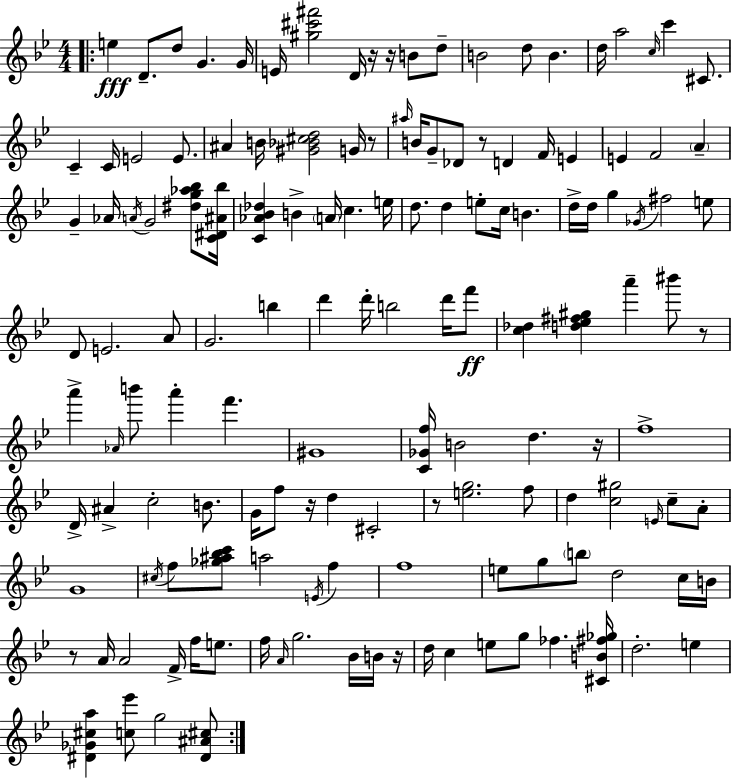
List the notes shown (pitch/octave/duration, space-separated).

E5/q D4/e. D5/e G4/q. G4/s E4/s [G#5,C#6,F#6]/h D4/s R/s R/s B4/e D5/e B4/h D5/e B4/q. D5/s A5/h {C5/s} C6/q C#4/e. C4/q C4/s E4/h E4/e. A#4/q B4/s [G#4,Bb4,C#5,D5]/h G4/s R/e {A#5/s} B4/s G4/e Db4/e R/e D4/q F4/s E4/q E4/q F4/h A4/q G4/q Ab4/s {A4/s} G4/h [D#5,G5,Ab5,Bb5]/e [C4,D#4,A#4,Bb5]/s [C4,Ab4,Bb4,Db5]/q B4/q A4/s C5/q. E5/s D5/e. D5/q E5/e C5/s B4/q. D5/s D5/s G5/q {Gb4/s} F#5/h E5/e D4/e E4/h. A4/e G4/h. B5/q D6/q D6/s B5/h D6/s F6/e [C5,Db5]/q [D5,Eb5,F#5,G#5]/q A6/q B#6/e R/e A6/q {Ab4/s} B6/e A6/q F6/q. G#4/w [C4,Gb4,F5]/s B4/h D5/q. R/s F5/w D4/s A#4/q C5/h B4/e. G4/s F5/e R/s D5/q C#4/h R/e [E5,G5]/h. F5/e D5/q [C5,G#5]/h {E4/s} C5/e A4/e G4/w {C#5/s} F5/e [Gb5,A#5,Bb5,C6]/e A5/h {E4/s} F5/q F5/w E5/e G5/e B5/e D5/h C5/s B4/s R/e A4/s A4/h F4/s F5/s E5/e. F5/s {A4/s} G5/h. Bb4/s B4/s R/s D5/s C5/q E5/e G5/e Fb5/q. [C#4,B4,F#5,Gb5]/s D5/h. E5/q [D#4,Gb4,C#5,A5]/q [C5,Eb6]/e G5/h [D#4,A#4,C#5]/e